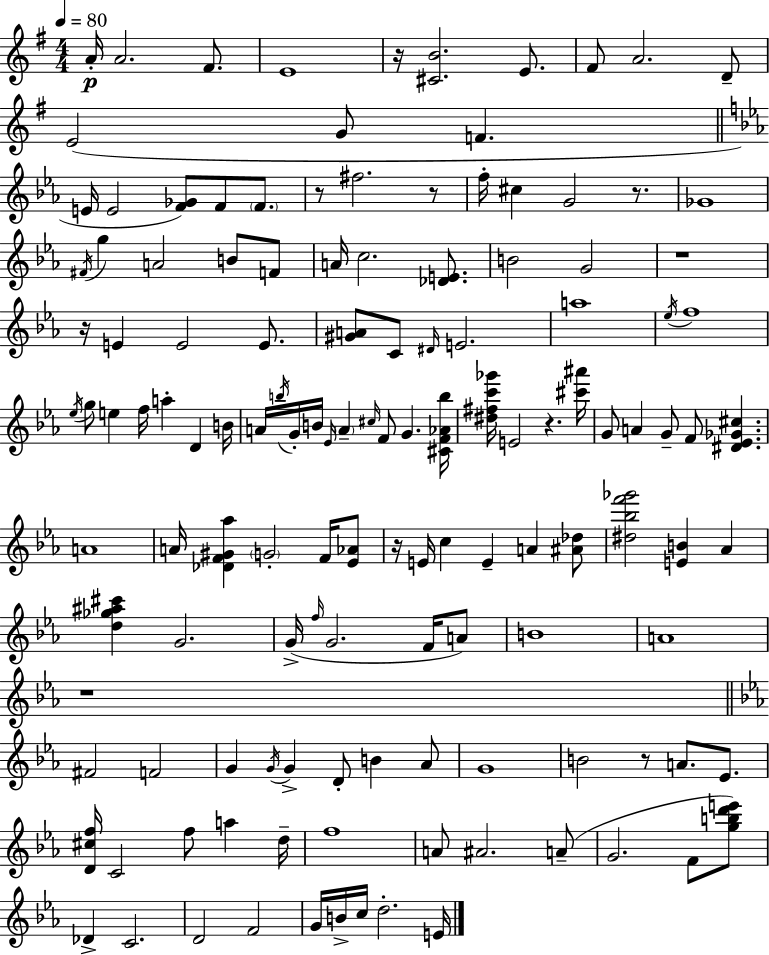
A4/s A4/h. F#4/e. E4/w R/s [C#4,B4]/h. E4/e. F#4/e A4/h. D4/e E4/h G4/e F4/q. E4/s E4/h [F4,Gb4]/e F4/e F4/e. R/e F#5/h. R/e F5/s C#5/q G4/h R/e. Gb4/w {F#4/s} G5/q A4/h B4/e F4/e A4/s C5/h. [Db4,E4]/e. B4/h G4/h R/w R/s E4/q E4/h E4/e. [G#4,A4]/e C4/e {D#4/s} E4/h. A5/w {Eb5/s} F5/w {Eb5/s} G5/e E5/q F5/s A5/q D4/q B4/s A4/s {B5/s} G4/s B4/s {Eb4/s} A4/q {C#5/s} F4/e G4/q. [C#4,F4,Ab4,B5]/s [D#5,F#5,C6,Gb6]/s E4/h R/q. [C#6,A#6]/s G4/e A4/q G4/e F4/e [D#4,Eb4,Gb4,C#5]/q. A4/w A4/s [Db4,F4,G#4,Ab5]/q G4/h F4/s [Eb4,Ab4]/e R/s E4/s C5/q E4/q A4/q [A#4,Db5]/e [D#5,Bb5,F6,Gb6]/h [E4,B4]/q Ab4/q [D5,Gb5,A#5,C#6]/q G4/h. G4/s {F5/s} G4/h. F4/s A4/e B4/w A4/w R/w F#4/h F4/h G4/q {G4/s} G4/q D4/e B4/q Ab4/e G4/w B4/h R/e A4/e. Eb4/e. [D4,C#5,F5]/s C4/h F5/e A5/q D5/s F5/w A4/e A#4/h. A4/e G4/h. F4/e [G5,B5,D6,E6]/e Db4/q C4/h. D4/h F4/h G4/s B4/s C5/s D5/h. E4/s